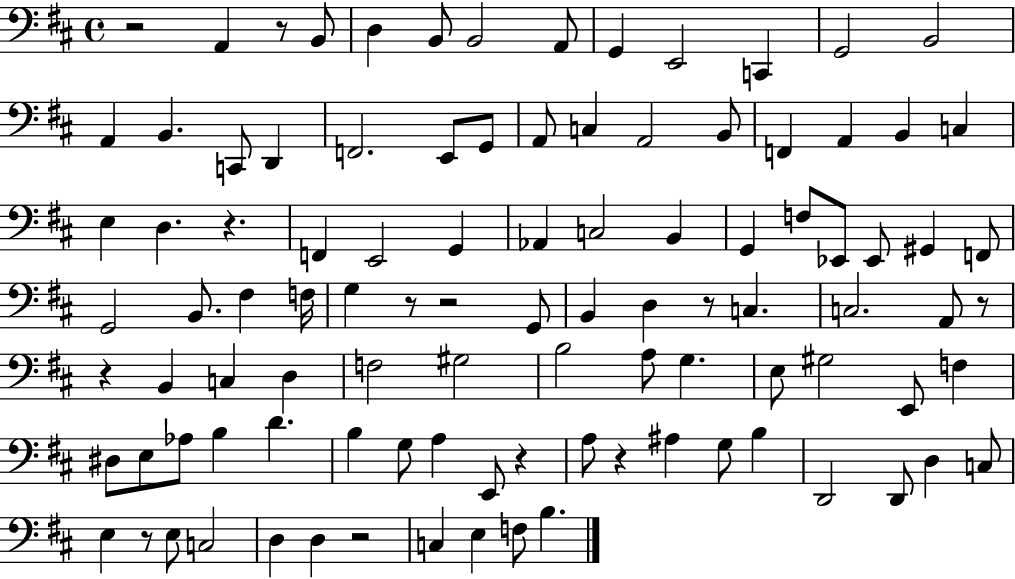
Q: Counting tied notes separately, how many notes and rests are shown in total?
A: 101